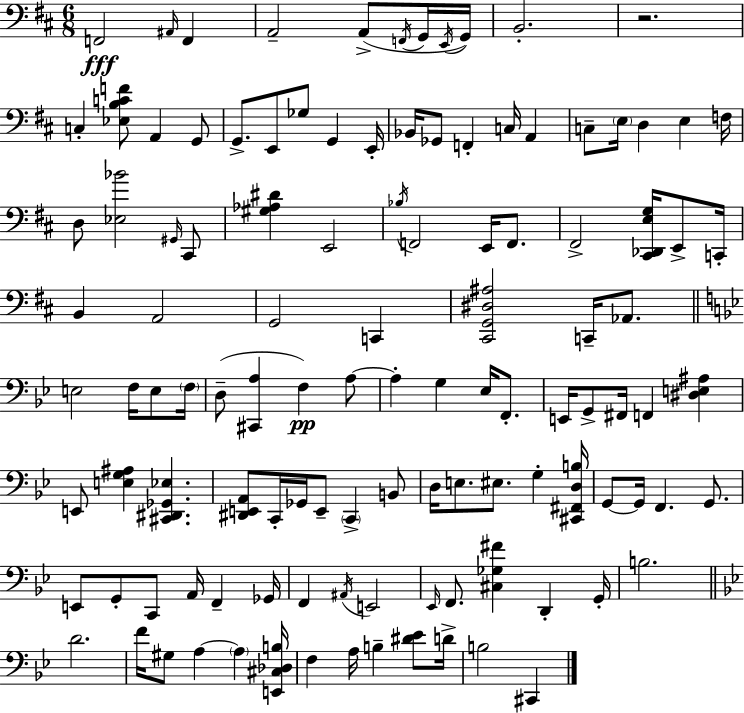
F2/h {A#2/s} F2/q A2/h A2/e {F2/s} G2/s {E2/s} G2/s B2/h. R/h. C3/q [Eb3,B3,C4,F4]/e A2/q G2/e G2/e. E2/e Gb3/e G2/q E2/s Bb2/s Gb2/e F2/q C3/s A2/q C3/e E3/s D3/q E3/q F3/s D3/e [Eb3,Bb4]/h {G#2/s} C#2/e [G#3,Ab3,D#4]/q E2/h {Bb3/s} F2/h E2/s F2/e. F#2/h [C#2,Db2,E3,G3]/s E2/e C2/s B2/q A2/h G2/h C2/q [C#2,G2,D#3,A#3]/h C2/s Ab2/e. E3/h F3/s E3/e F3/s D3/e [C#2,A3]/q F3/q A3/e A3/q G3/q Eb3/s F2/e. E2/s G2/e F#2/s F2/q [D#3,E3,A#3]/q E2/e [E3,G3,A#3]/q [C#2,D#2,Gb2,Eb3]/q. [D#2,E2,A2]/e C2/s Gb2/s E2/e C2/q B2/e D3/s E3/e. E#3/e. G3/q [C#2,F#2,D3,B3]/s G2/e G2/s F2/q. G2/e. E2/e G2/e C2/e A2/s F2/q Gb2/s F2/q {A#2/s} E2/h {Eb2/s} F2/e. [C#3,Gb3,F#4]/q D2/q G2/s B3/h. D4/h. F4/s G#3/e A3/q A3/q [E2,C#3,Db3,B3]/s F3/q A3/s B3/q [D#4,Eb4]/e D4/s B3/h C#2/q